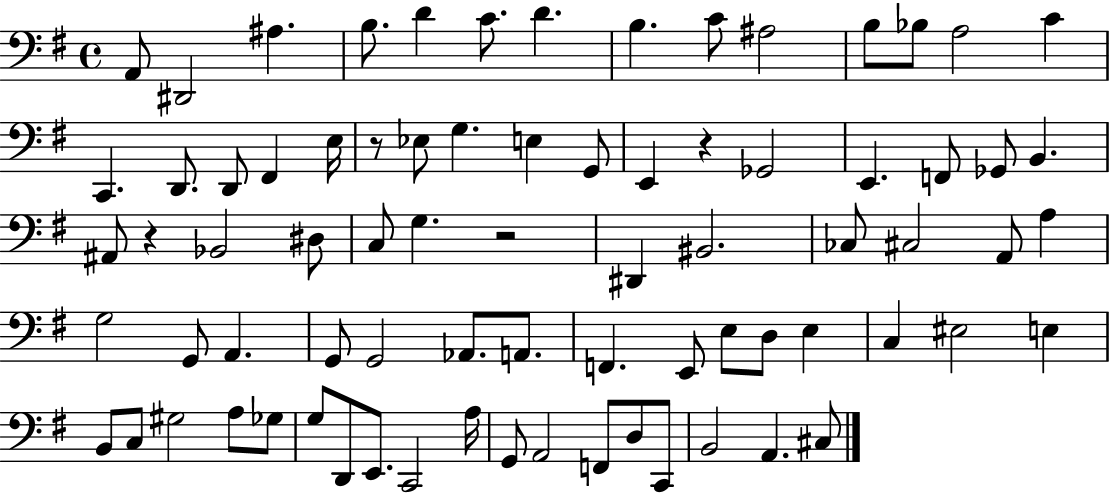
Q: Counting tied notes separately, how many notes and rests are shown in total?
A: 77